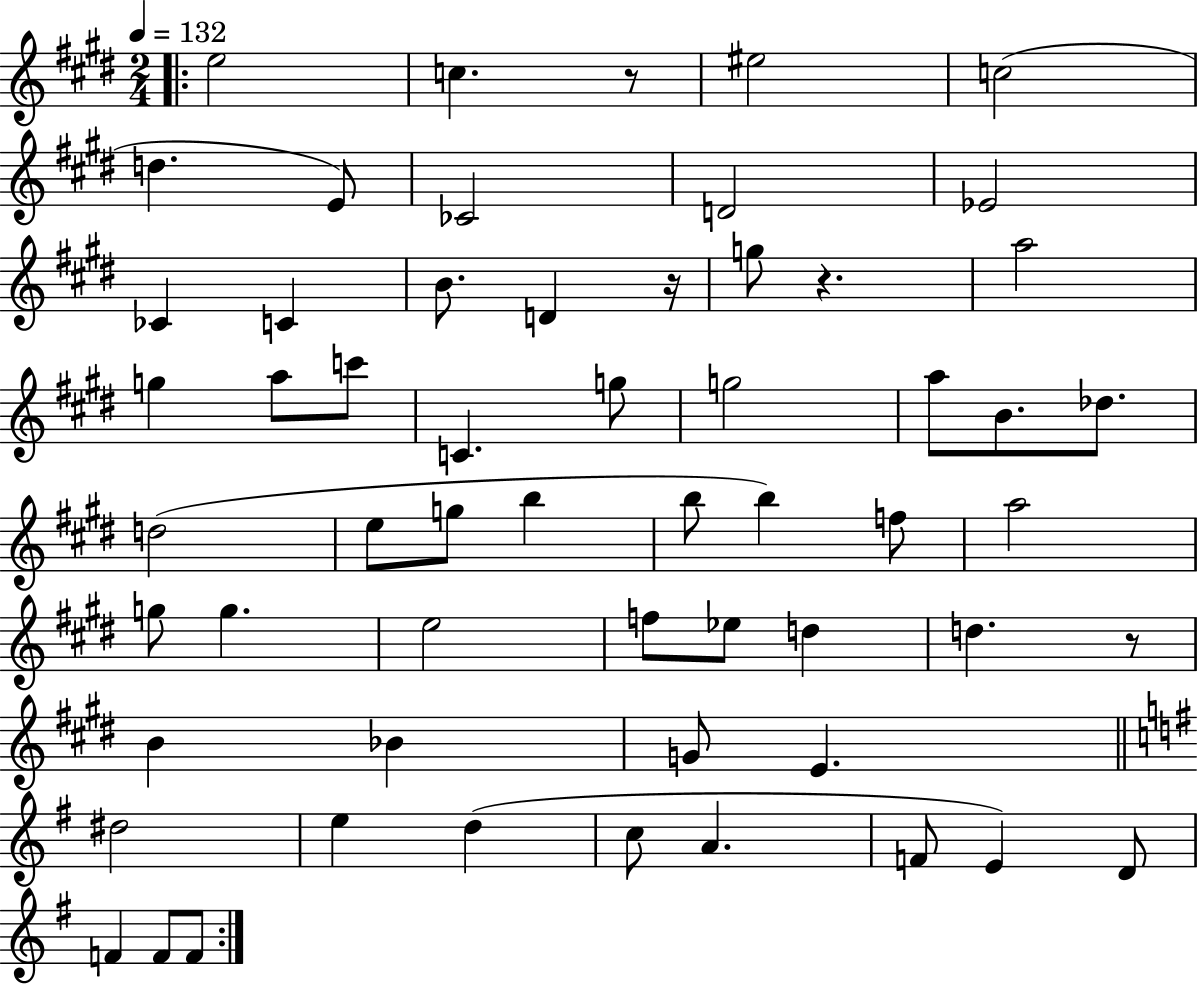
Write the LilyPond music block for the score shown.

{
  \clef treble
  \numericTimeSignature
  \time 2/4
  \key e \major
  \tempo 4 = 132
  \repeat volta 2 { \bar ".|:" e''2 | c''4. r8 | eis''2 | c''2( | \break d''4. e'8) | ces'2 | d'2 | ees'2 | \break ces'4 c'4 | b'8. d'4 r16 | g''8 r4. | a''2 | \break g''4 a''8 c'''8 | c'4. g''8 | g''2 | a''8 b'8. des''8. | \break d''2( | e''8 g''8 b''4 | b''8 b''4) f''8 | a''2 | \break g''8 g''4. | e''2 | f''8 ees''8 d''4 | d''4. r8 | \break b'4 bes'4 | g'8 e'4. | \bar "||" \break \key g \major dis''2 | e''4 d''4( | c''8 a'4. | f'8 e'4) d'8 | \break f'4 f'8 f'8 | }
}